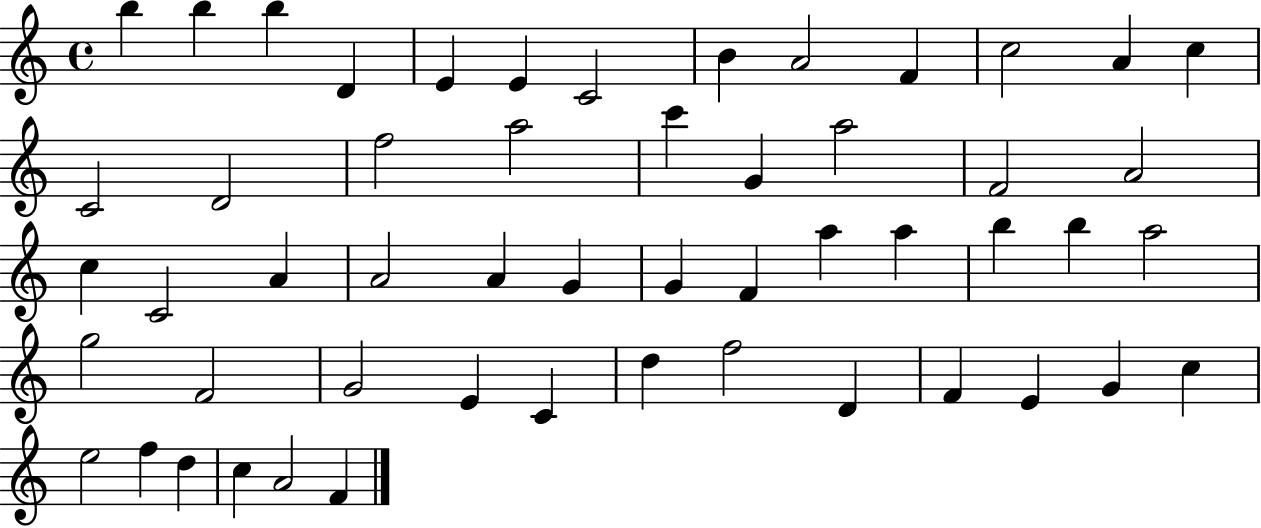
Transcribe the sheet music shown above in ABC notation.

X:1
T:
M:C
L:1/8
K:C
b2 b2 b2 D2 | E2 E2 C4 | B2 A4 F2 | c4 A2 c2 |
C4 D4 | f4 a4 | c'2 G2 a4 | F4 A4 |
c2 C4 A2 | A4 A2 G2 | G2 F2 a2 a2 | b2 b2 a4 |
g4 F4 | G4 E2 C2 | d2 f4 D2 | F2 E2 G2 c2 |
e4 f2 d2 | c2 A4 F2 |]